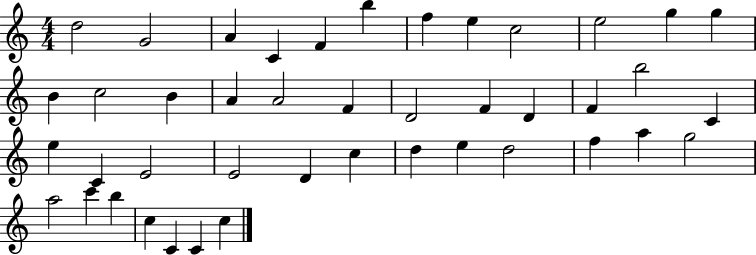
{
  \clef treble
  \numericTimeSignature
  \time 4/4
  \key c \major
  d''2 g'2 | a'4 c'4 f'4 b''4 | f''4 e''4 c''2 | e''2 g''4 g''4 | \break b'4 c''2 b'4 | a'4 a'2 f'4 | d'2 f'4 d'4 | f'4 b''2 c'4 | \break e''4 c'4 e'2 | e'2 d'4 c''4 | d''4 e''4 d''2 | f''4 a''4 g''2 | \break a''2 c'''4 b''4 | c''4 c'4 c'4 c''4 | \bar "|."
}